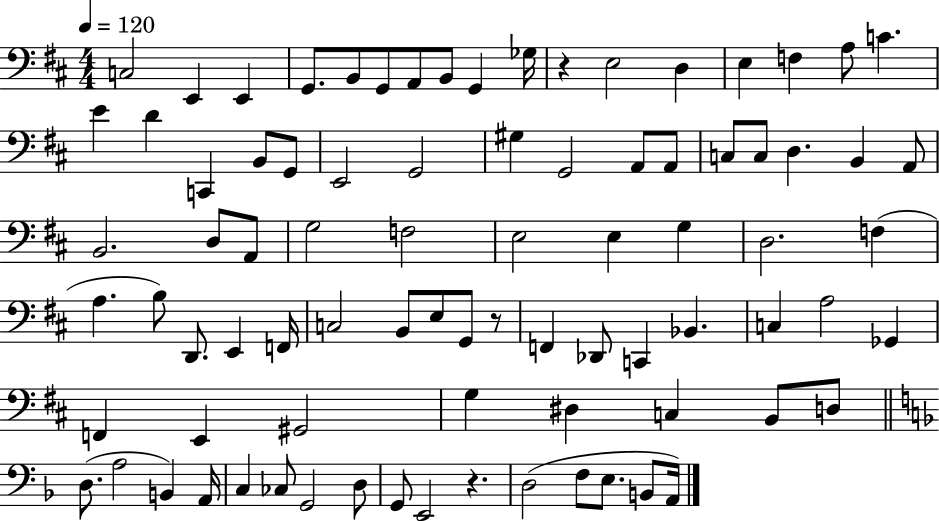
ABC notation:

X:1
T:
M:4/4
L:1/8
Q:1/4=120
K:D clef=bass
=C,4 E,,2 E,,2 | G,,3/2 B,, G,, A,, B,, G,,2 _G,/2 | z2 E,4 D,2 | E,2 =F,2 A, =C3 |
E2 D2 =C,,2 B,, G,, | E,,4 G,,4 | ^G,2 =G,,4 A,, A,, | =C, =C, D,3 B,,2 A,, |
B,,6 D, A,, | G,4 =F,4 | E,4 E,2 G,2 | D,6 (=F,2 |
A,3 B,) D,,3/2 E,,2 =F,,/2 | =C,4 B,, E, G,, z | =F,,2 _D,, =C,,2 _B,,3 | =C,2 A,4 _G,,2 |
=F,,2 E,,2 ^G,,4 | G,2 ^D,2 =C,2 B,, =D, ||
K:F clef=bass
(D,3/2 A,4 =B,,2) A,,/2 | C,2 _C, G,,4 D, | G,, E,,4 z3 | (D,4 F, E,3/2 =B,, A,,/2) |]